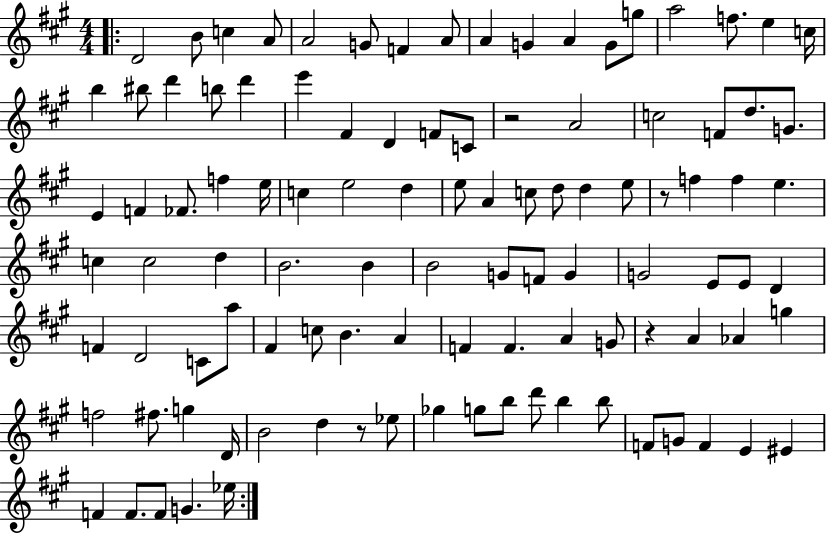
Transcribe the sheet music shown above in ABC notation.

X:1
T:
M:4/4
L:1/8
K:A
|: D4 B =c2 A | A4 =G =F2 A | A2 =G2 A2 =G =g | a4 =f3/2 e2 =c/2 |
b2 ^b d'2 =b d'2 | e'2 F2 D2 =F =C | z4 A4 | =c4 =F d3/2 =G3/2 |
E2 =F2 _F3/2 =f2 e/2 | =c2 e4 d2 | e A2 =c d d2 e | z =f2 =f2 e3 |
=c2 =c4 d2 | B6 B2 | B4 =G =F =G2 | =G4 E E D2 |
=F2 D4 =C a | F2 =c B3 A2 | =F2 =F3 A2 =G | z2 A2 _A2 =g2 |
=f4 ^f3/2 =g2 D/2 | B4 d2 z _e | _g2 =g b d' b2 b | =F =G =F2 E2 ^E2 |
=F2 =F3/2 =F =G3 _e/2 :|